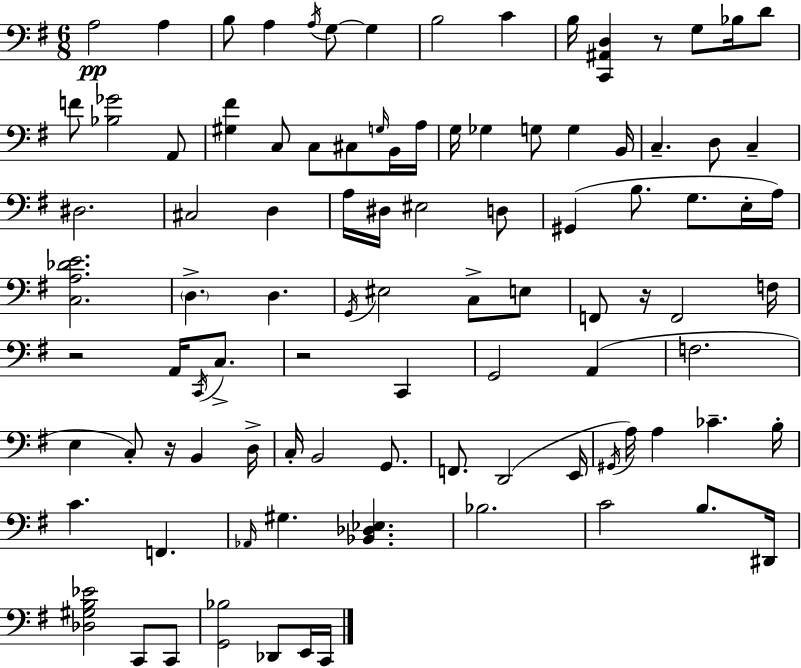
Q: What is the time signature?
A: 6/8